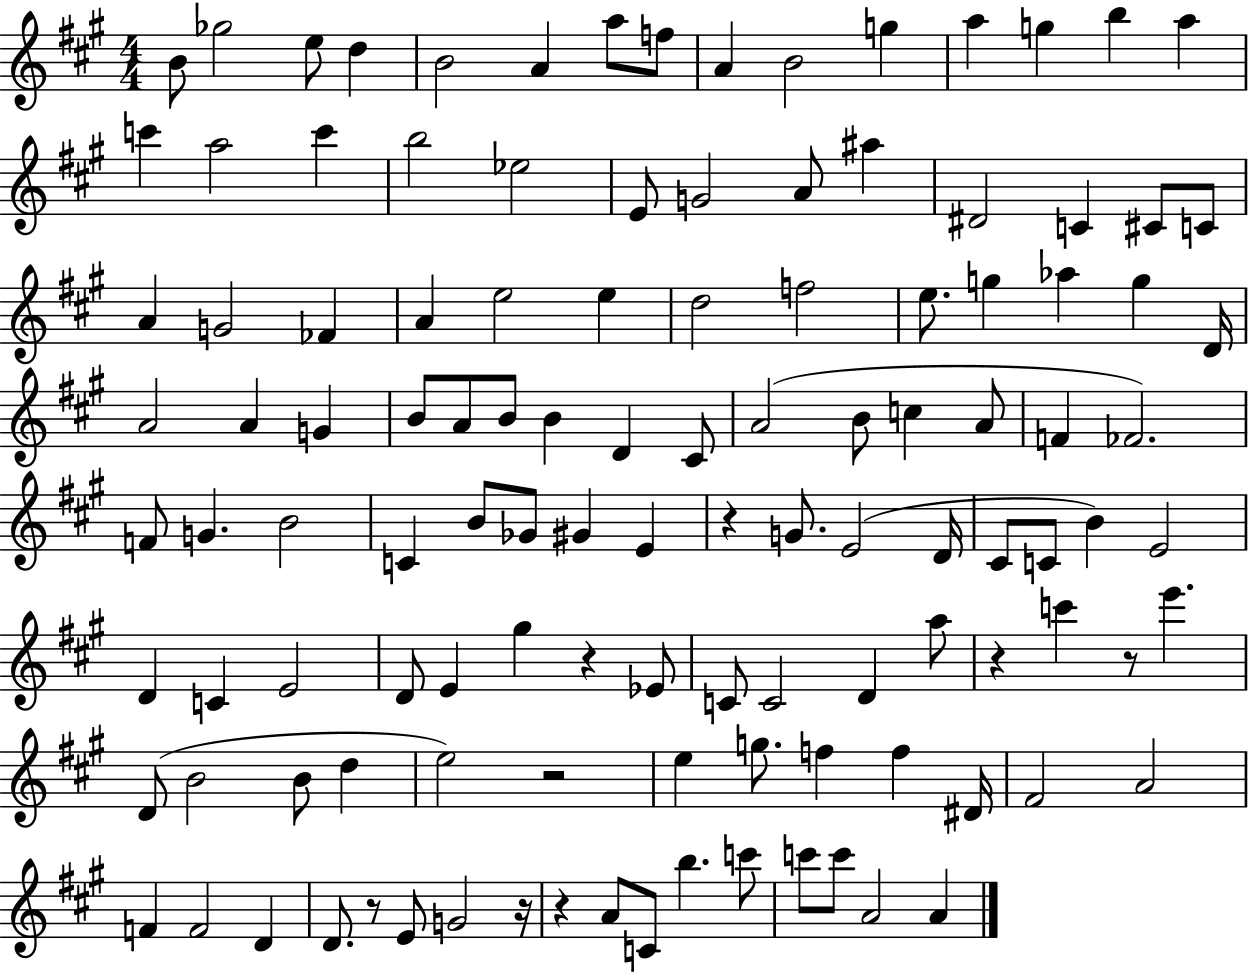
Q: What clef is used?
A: treble